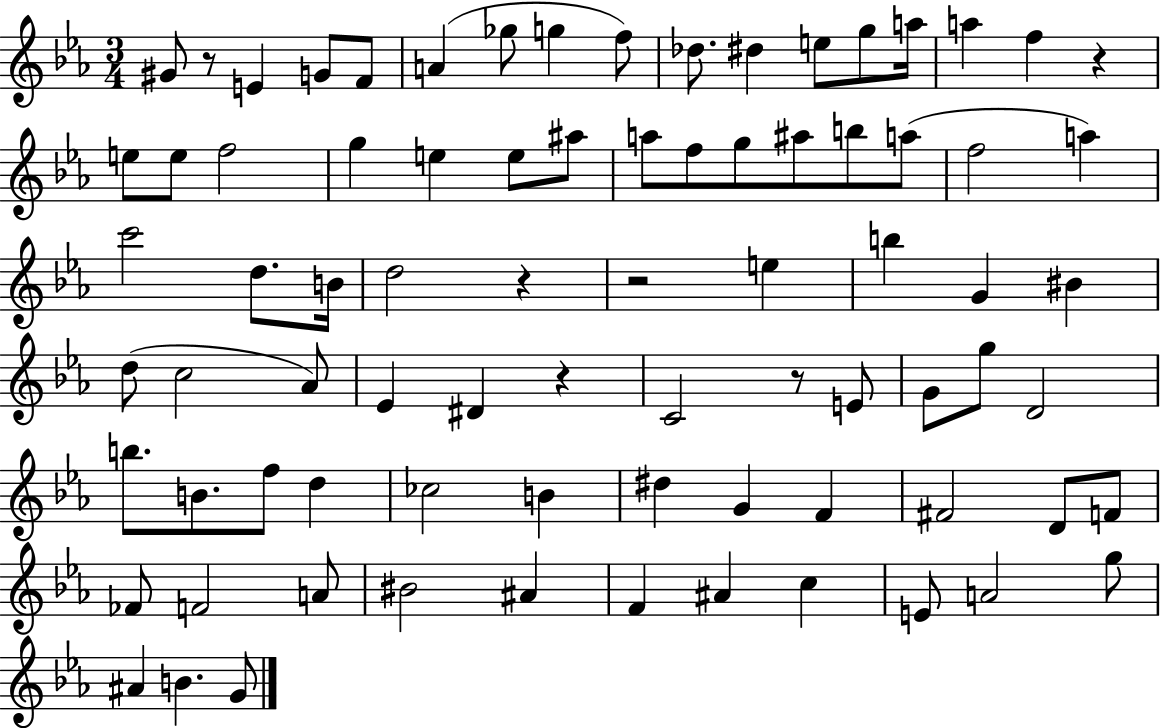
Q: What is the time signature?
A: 3/4